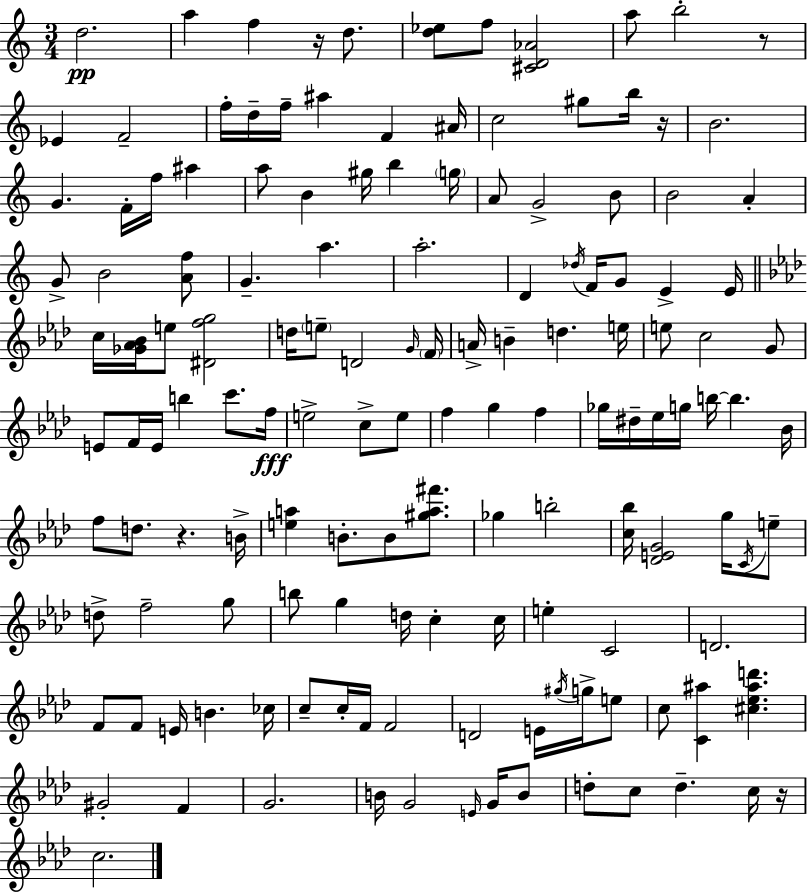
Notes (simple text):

D5/h. A5/q F5/q R/s D5/e. [D5,Eb5]/e F5/e [C#4,D4,Ab4]/h A5/e B5/h R/e Eb4/q F4/h F5/s D5/s F5/s A#5/q F4/q A#4/s C5/h G#5/e B5/s R/s B4/h. G4/q. F4/s F5/s A#5/q A5/e B4/q G#5/s B5/q G5/s A4/e G4/h B4/e B4/h A4/q G4/e B4/h [A4,F5]/e G4/q. A5/q. A5/h. D4/q {Db5/s} F4/s G4/e E4/q E4/s C5/s [Gb4,Ab4,Bb4]/s E5/e [D#4,F5,G5]/h D5/s E5/e D4/h {G4/s} F4/s A4/s B4/q D5/q. E5/s E5/e C5/h G4/e E4/e F4/s E4/s B5/q C6/e. F5/s E5/h C5/e E5/e F5/q G5/q F5/q Gb5/s D#5/s Eb5/s G5/s B5/s B5/q. Bb4/s F5/e D5/e. R/q. B4/s [E5,A5]/q B4/e. B4/e [G#5,A5,F#6]/e. Gb5/q B5/h [C5,Bb5]/s [Db4,E4,G4]/h G5/s {C4/s} E5/e D5/e F5/h G5/e B5/e G5/q D5/s C5/q C5/s E5/q C4/h D4/h. F4/e F4/e E4/s B4/q. Cb5/s C5/e C5/s F4/s F4/h D4/h E4/s {G#5/s} G5/s E5/e C5/e [C4,A#5]/q [C#5,Eb5,A#5,D6]/q. G#4/h F4/q G4/h. B4/s G4/h {E4/s} G4/s B4/e D5/e C5/e D5/q. C5/s R/s C5/h.